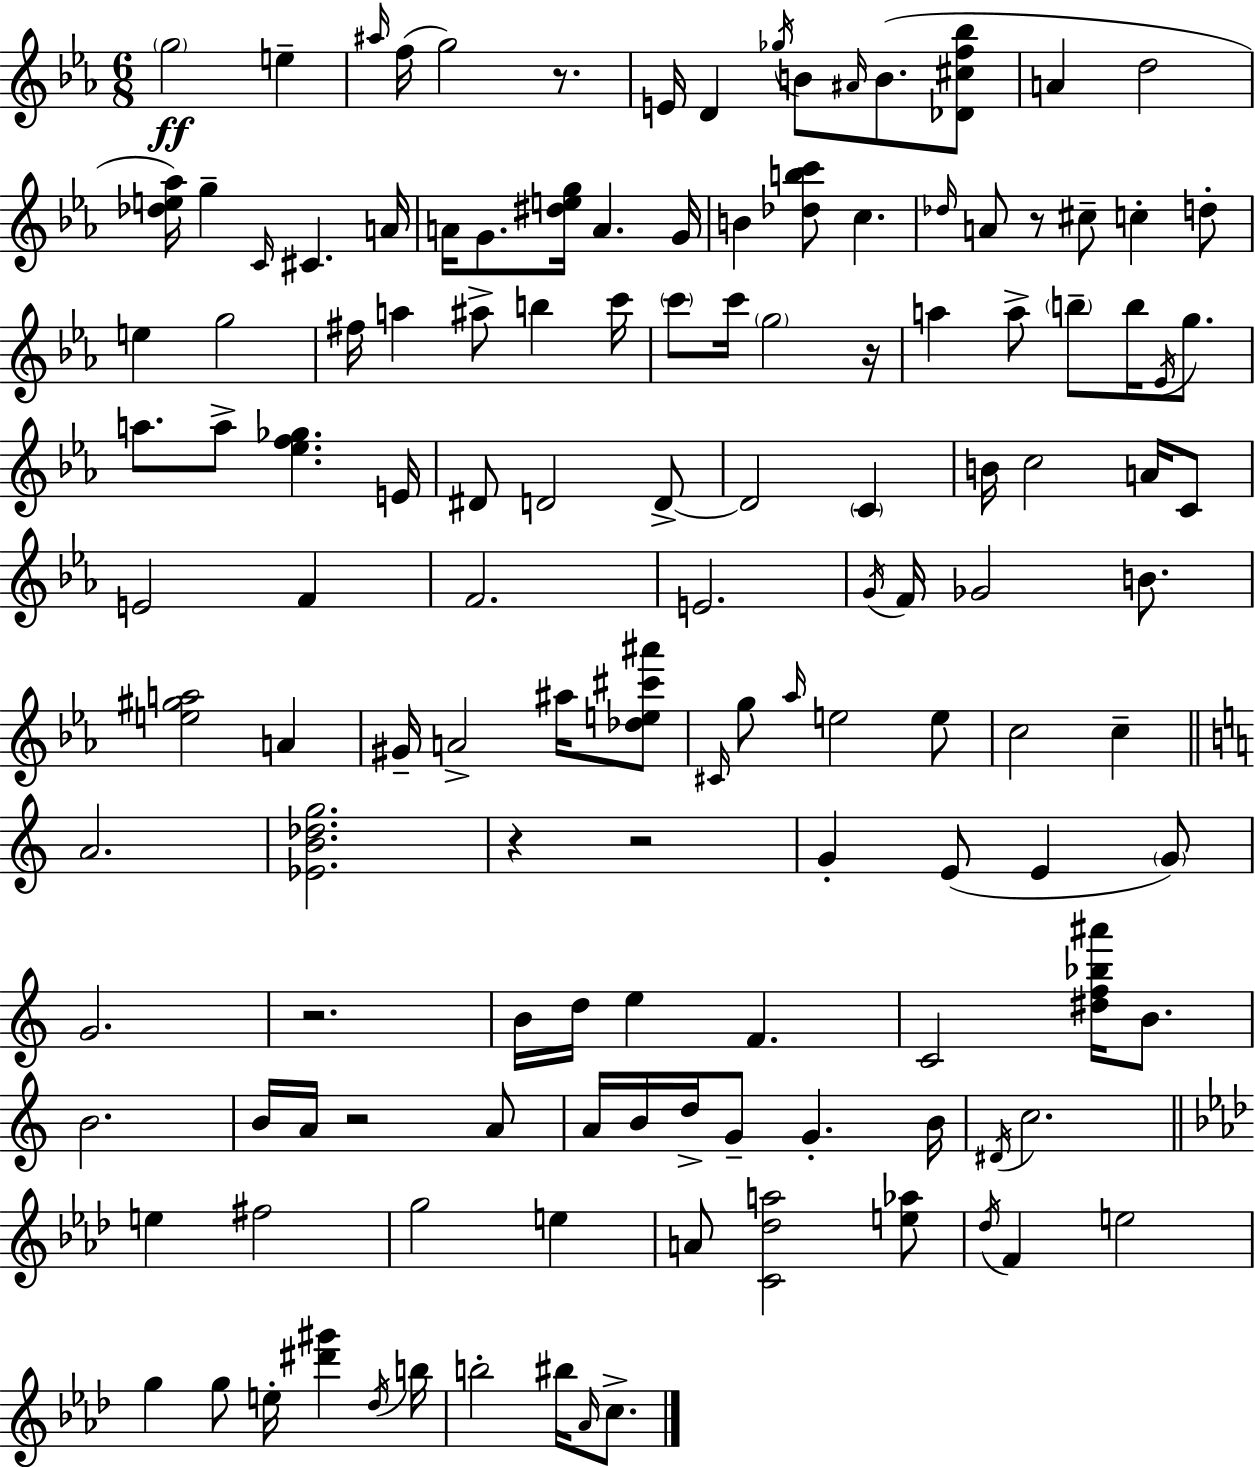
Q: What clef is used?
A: treble